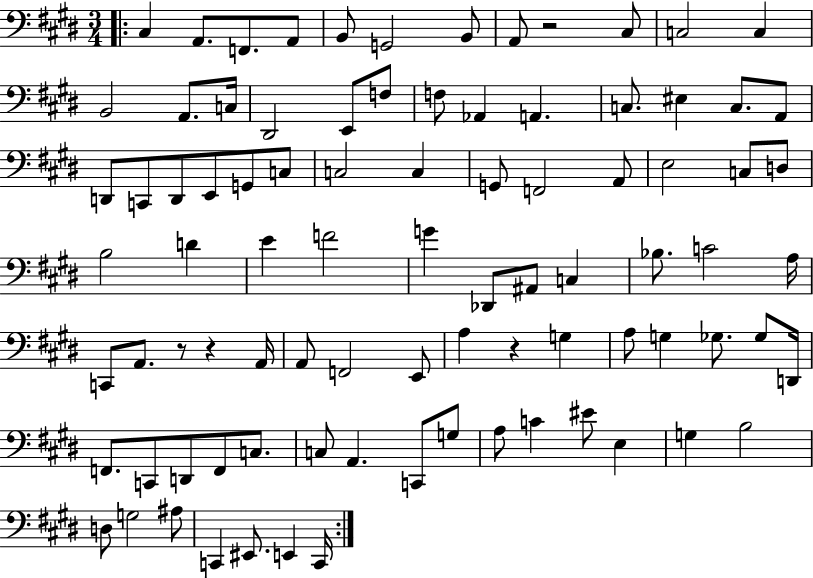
X:1
T:
M:3/4
L:1/8
K:E clef=bass
|: C,2 A,,3/2 =F,,3/2 A,, | B,, =G,,4 B,, | A,, z4 C, | =C,4 =C,2 |
B,,4 A,,3/2 =C,/2 | D,,4 E,, =F, | =F, _A,,2 =A,,3 | =C,3/2 ^E,2 =C,3/2 A,, |
=D,, =C,, =D,, E,, =G,, =C, | =C,4 =C,2 | =G,, =F,,4 A,, | E,4 =C, =D, |
B,4 =D2 | E2 =F4 | =G2 _D,, ^A,, =C,2 | _B,3/2 =C4 A,/2 |
=C,, A,,3/2 z z2 A,,/2 | A,, =F,,4 E,, | A,2 z2 =G,2 | A, =G,2 _G,3/2 _G, =D,,/2 |
=F,,3/2 =C,, =D,, =F,, =C,3/2 | =C, A,,3 =C,, =G, | A, =C2 ^E =E,2 | =G,2 B,4 |
=D, =G,4 ^A, | =C,,2 ^E,,3/2 =E,,2 =C,,/2 :|